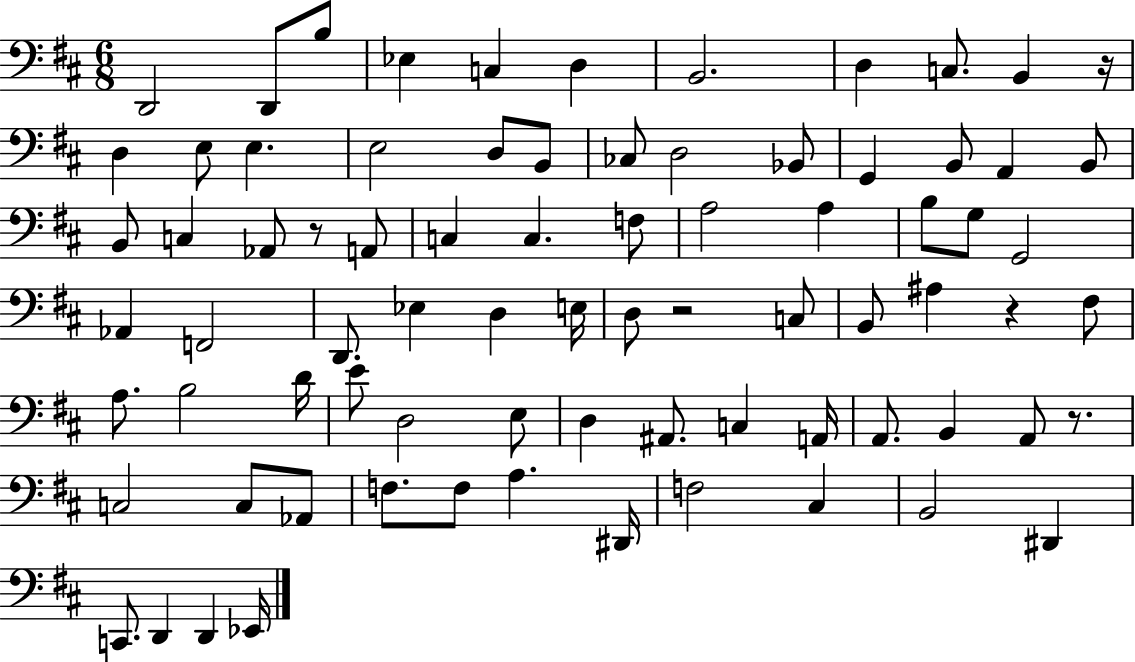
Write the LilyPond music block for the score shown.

{
  \clef bass
  \numericTimeSignature
  \time 6/8
  \key d \major
  d,2 d,8 b8 | ees4 c4 d4 | b,2. | d4 c8. b,4 r16 | \break d4 e8 e4. | e2 d8 b,8 | ces8 d2 bes,8 | g,4 b,8 a,4 b,8 | \break b,8 c4 aes,8 r8 a,8 | c4 c4. f8 | a2 a4 | b8 g8 g,2 | \break aes,4 f,2 | d,8. ees4 d4 e16 | d8 r2 c8 | b,8 ais4 r4 fis8 | \break a8. b2 d'16 | e'8 d2 e8 | d4 ais,8. c4 a,16 | a,8. b,4 a,8 r8. | \break c2 c8 aes,8 | f8. f8 a4. dis,16 | f2 cis4 | b,2 dis,4 | \break c,8. d,4 d,4 ees,16 | \bar "|."
}